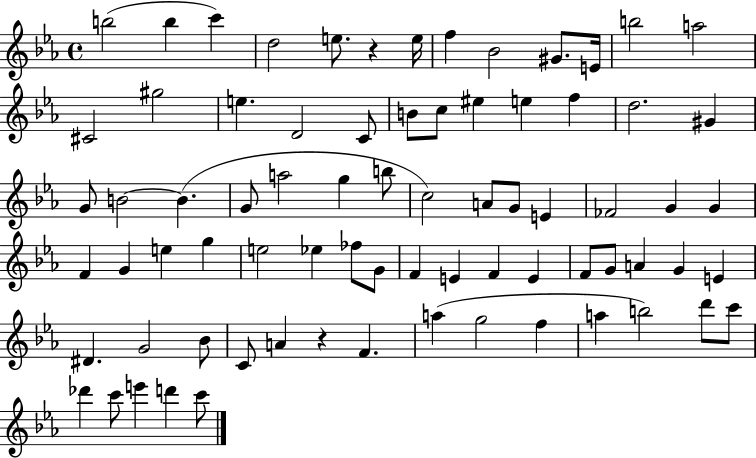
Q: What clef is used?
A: treble